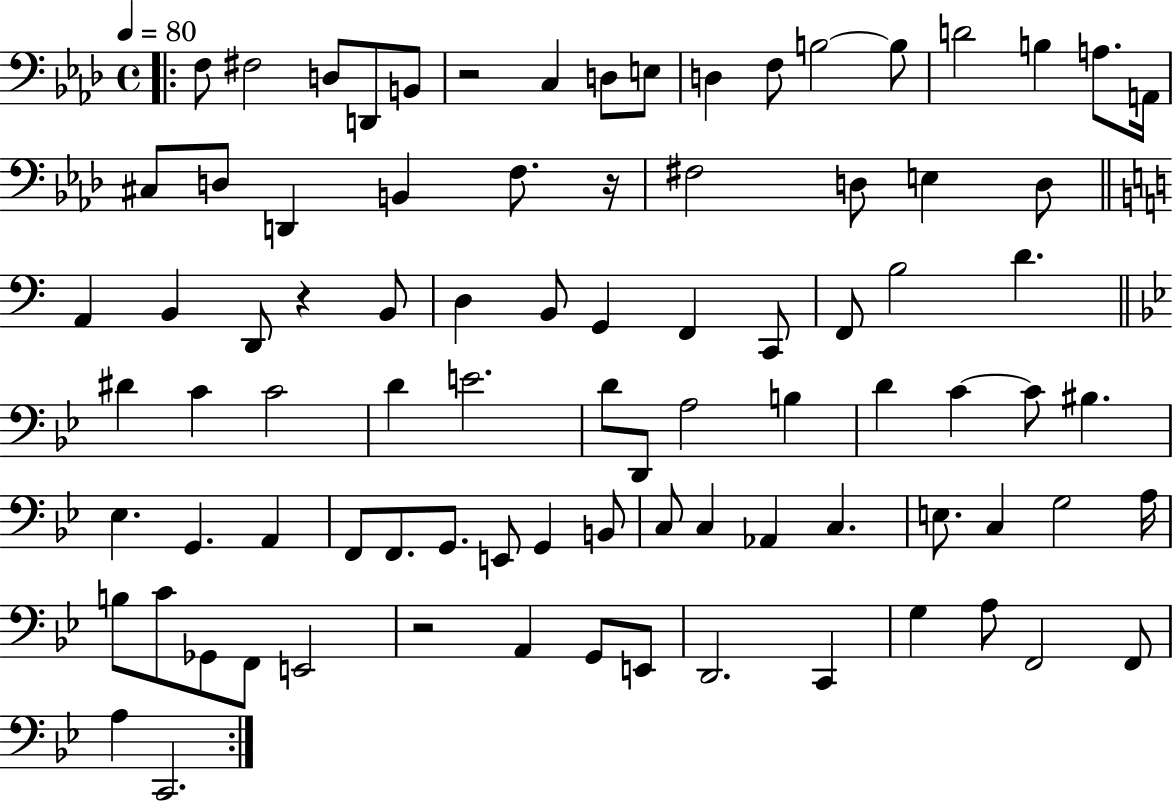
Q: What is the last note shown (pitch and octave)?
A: C2